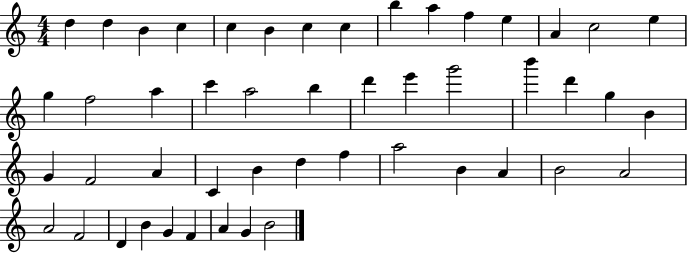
D5/q D5/q B4/q C5/q C5/q B4/q C5/q C5/q B5/q A5/q F5/q E5/q A4/q C5/h E5/q G5/q F5/h A5/q C6/q A5/h B5/q D6/q E6/q G6/h B6/q D6/q G5/q B4/q G4/q F4/h A4/q C4/q B4/q D5/q F5/q A5/h B4/q A4/q B4/h A4/h A4/h F4/h D4/q B4/q G4/q F4/q A4/q G4/q B4/h